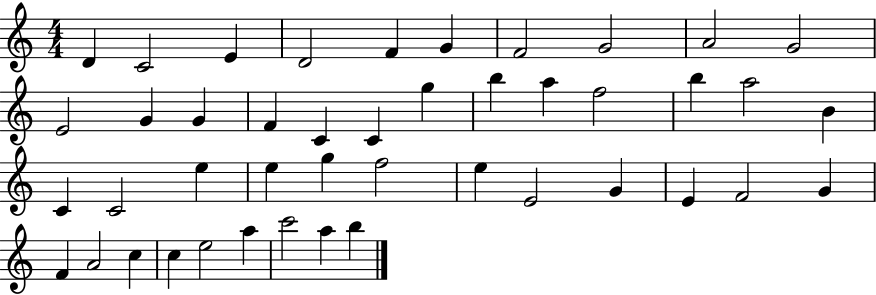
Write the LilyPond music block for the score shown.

{
  \clef treble
  \numericTimeSignature
  \time 4/4
  \key c \major
  d'4 c'2 e'4 | d'2 f'4 g'4 | f'2 g'2 | a'2 g'2 | \break e'2 g'4 g'4 | f'4 c'4 c'4 g''4 | b''4 a''4 f''2 | b''4 a''2 b'4 | \break c'4 c'2 e''4 | e''4 g''4 f''2 | e''4 e'2 g'4 | e'4 f'2 g'4 | \break f'4 a'2 c''4 | c''4 e''2 a''4 | c'''2 a''4 b''4 | \bar "|."
}